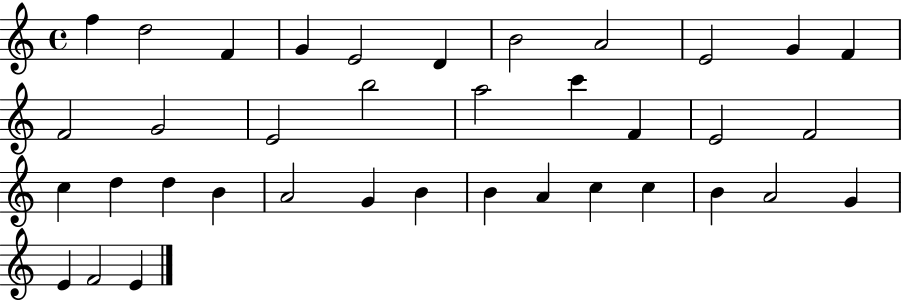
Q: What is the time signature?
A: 4/4